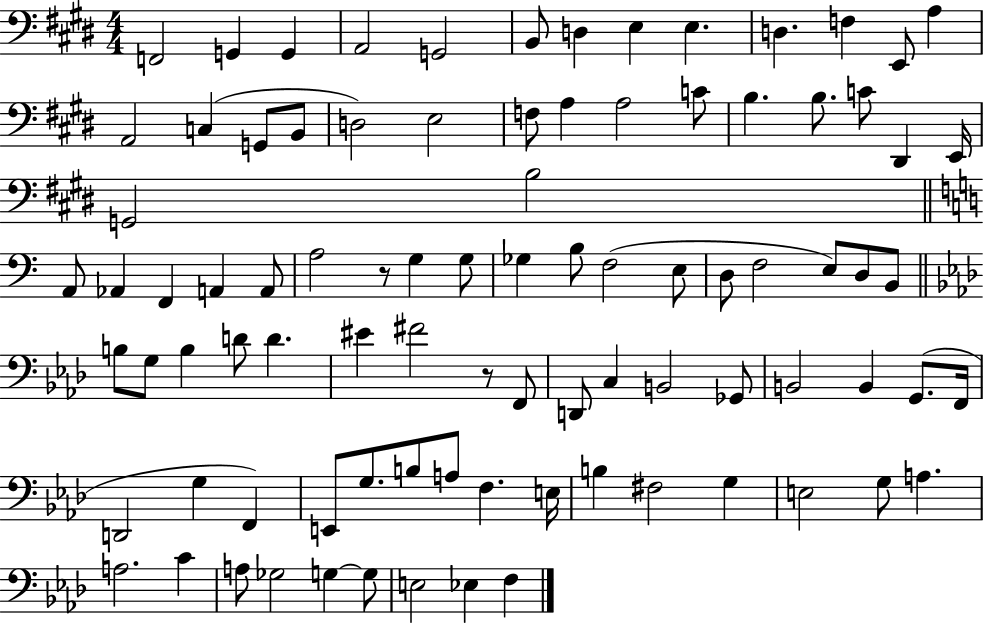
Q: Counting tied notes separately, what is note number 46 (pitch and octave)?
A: D3